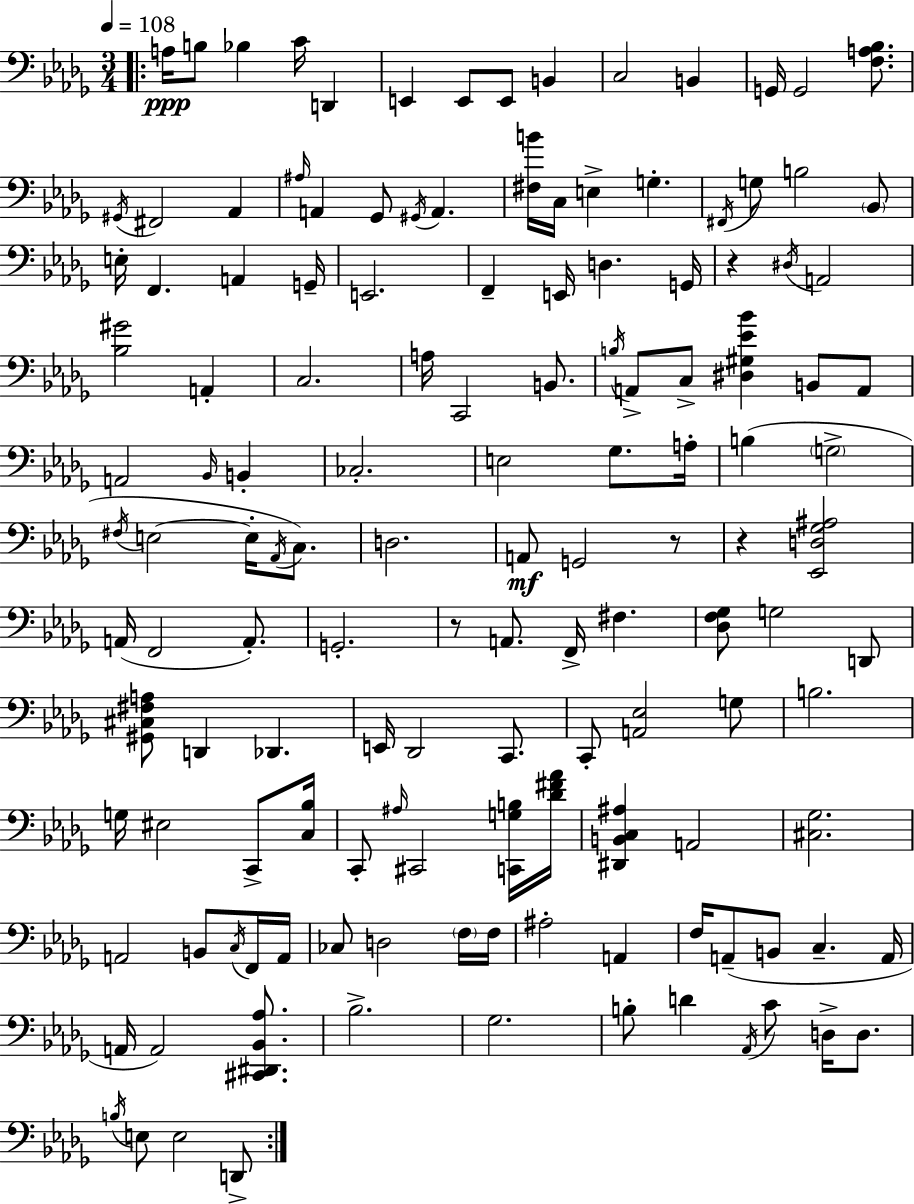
{
  \clef bass
  \numericTimeSignature
  \time 3/4
  \key bes \minor
  \tempo 4 = 108
  \repeat volta 2 { \bar ".|:" a16\ppp b8 bes4 c'16 d,4 | e,4 e,8 e,8 b,4 | c2 b,4 | g,16 g,2 <f a bes>8. | \break \acciaccatura { gis,16 } fis,2 aes,4 | \grace { ais16 } a,4 ges,8 \acciaccatura { gis,16 } a,4. | <fis b'>16 c16 e4-> g4.-. | \acciaccatura { fis,16 } g8 b2 \parenthesize bes,8 | \break e16-. f,4. a,4 g,16-- | e,2. | f,4-- e,16 d4. g,16 | r4 \acciaccatura { dis16 } a,2 | \break <bes gis'>2 a,4-. | c2. | a16 c,2 b,8. | \acciaccatura { b16 } a,8-> c8-> <dis gis ees' bes'>4 b,8 a,8 | \break a,2 \grace { bes,16 } b,4-. | ces2.-. | e2 ges8. a16-. | b4( \parenthesize g2-> | \break \acciaccatura { fis16 } e2~ e16-. \acciaccatura { aes,16 }) c8. | d2. | a,8\mf g,2 r8 | r4 <ees, d ges ais>2 | \break a,16( f,2 a,8.-.) | g,2.-. | r8 a,8. f,16-> fis4. | <des f ges>8 g2 d,8 | \break <gis, cis fis a>8 d,4 des,4. | e,16 des,2 c,8. | c,8-. <a, ees>2 g8 | b2. | \break g16 eis2 c,8-> <c bes>16 | c,8-. \grace { ais16 } cis,2 <c, g b>16 <des' fis' aes'>16 | <dis, b, c ais>4 a,2 | <cis ges>2. | \break a,2 b,8 \acciaccatura { c16 } f,16 a,16 | ces8 d2 \parenthesize f16 f16 | ais2-. a,4 | f16 a,8--( b,8 c4.-- a,16 | \break a,16 a,2) <cis, dis, bes, aes>8. | bes2.-> | ges2. | b8-. d'4 \acciaccatura { aes,16 } c'8 d16-> d8. | \break \acciaccatura { b16 } e8 e2 d,8-> | }
}